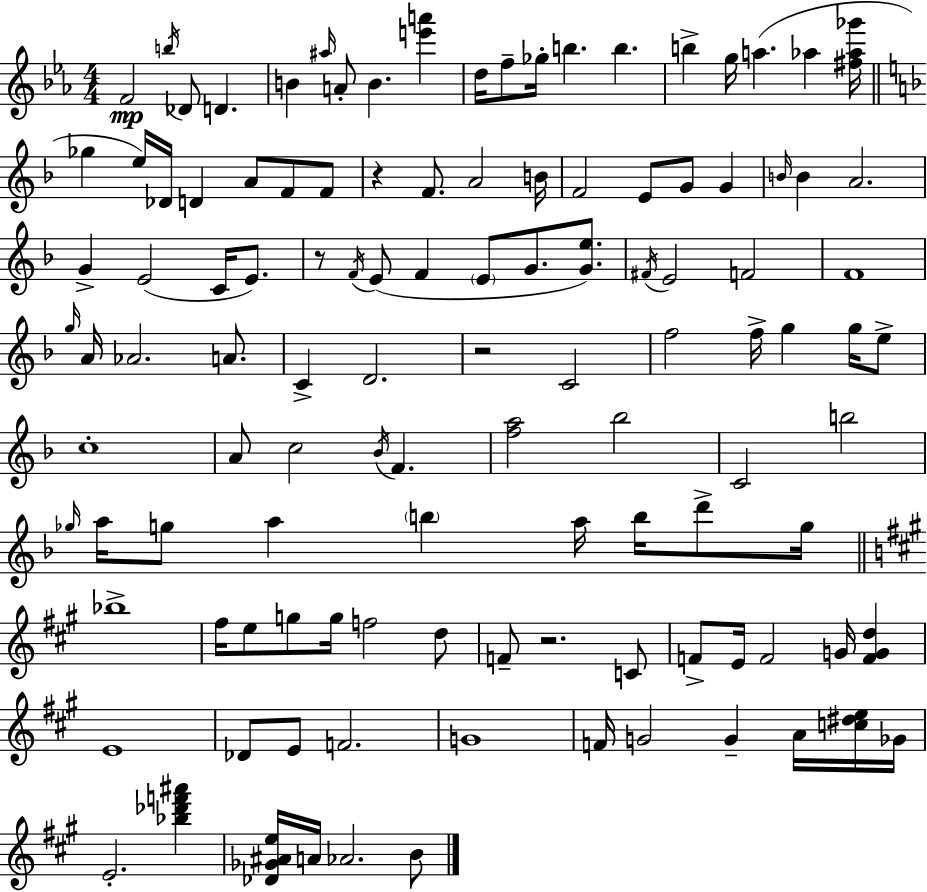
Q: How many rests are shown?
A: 4